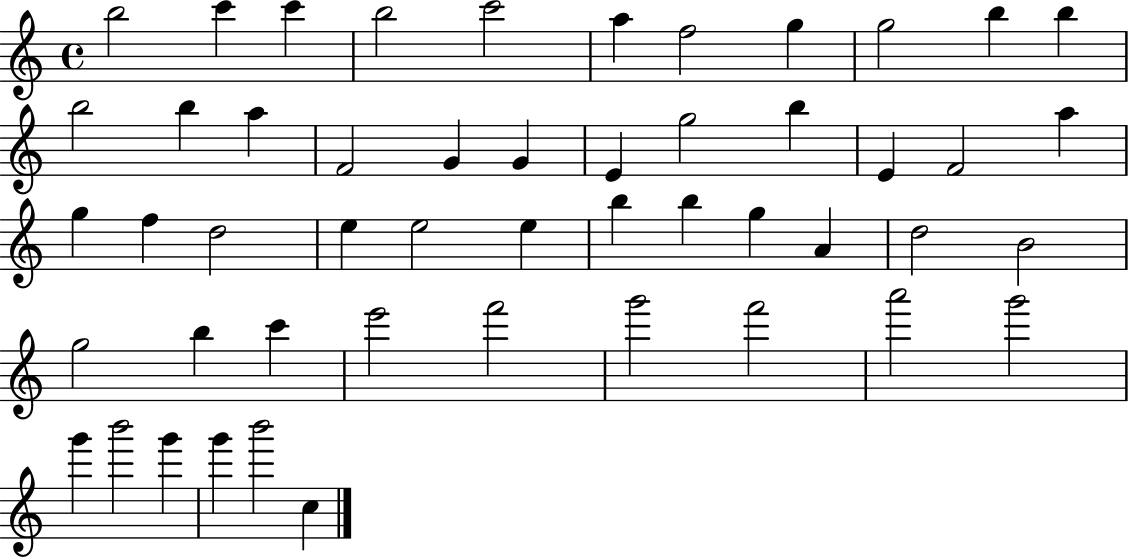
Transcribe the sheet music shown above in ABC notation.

X:1
T:
M:C
L:1/8
K:C
b4 c'2 c'2 | b4 c'4 | a2 f4 g2 | g4 b2 b2 |
b4 b2 a2 | F4 G2 G2 | E2 g4 b2 | E2 F4 a2 |
g2 f2 d4 | e2 e4 e2 | b2 b2 g2 A2 | d4 B4 |
g4 b2 c'2 | e'4 f'4 | g'4 f'4 | a'4 g'4 |
g'2 b'4 g'2 | g'2 b'4 c2 |]